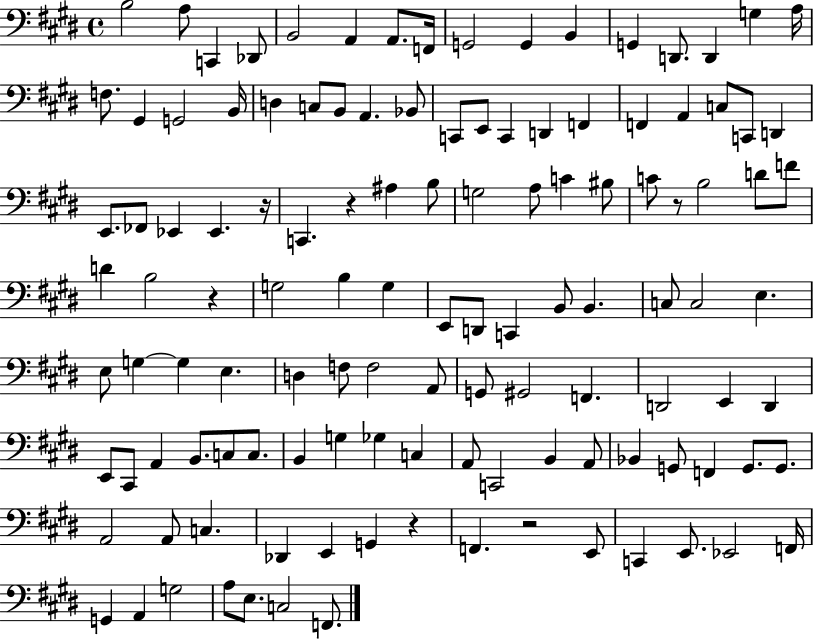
B3/h A3/e C2/q Db2/e B2/h A2/q A2/e. F2/s G2/h G2/q B2/q G2/q D2/e. D2/q G3/q A3/s F3/e. G#2/q G2/h B2/s D3/q C3/e B2/e A2/q. Bb2/e C2/e E2/e C2/q D2/q F2/q F2/q A2/q C3/e C2/e D2/q E2/e. Fb2/e Eb2/q Eb2/q. R/s C2/q. R/q A#3/q B3/e G3/h A3/e C4/q B#3/e C4/e R/e B3/h D4/e F4/e D4/q B3/h R/q G3/h B3/q G3/q E2/e D2/e C2/q B2/e B2/q. C3/e C3/h E3/q. E3/e G3/q G3/q E3/q. D3/q F3/e F3/h A2/e G2/e G#2/h F2/q. D2/h E2/q D2/q E2/e C#2/e A2/q B2/e. C3/e C3/e. B2/q G3/q Gb3/q C3/q A2/e C2/h B2/q A2/e Bb2/q G2/e F2/q G2/e. G2/e. A2/h A2/e C3/q. Db2/q E2/q G2/q R/q F2/q. R/h E2/e C2/q E2/e. Eb2/h F2/s G2/q A2/q G3/h A3/e E3/e. C3/h F2/e.